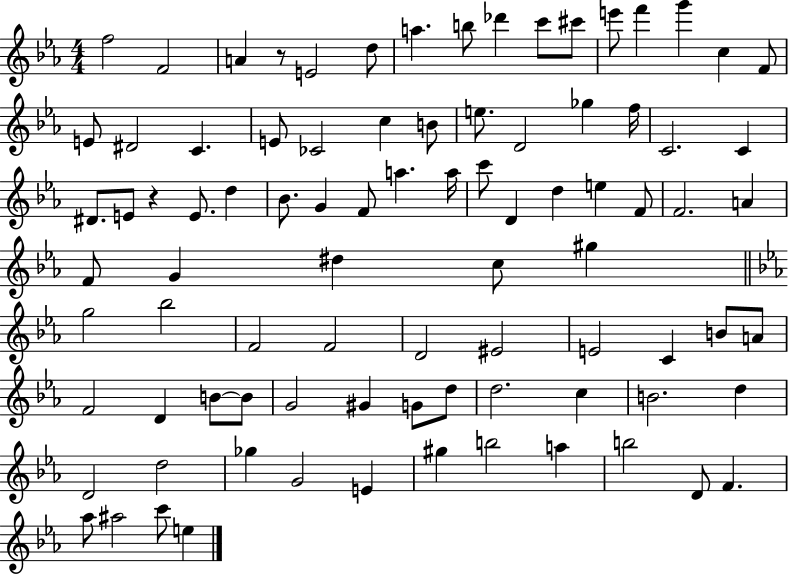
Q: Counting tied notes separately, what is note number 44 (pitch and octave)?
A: A4